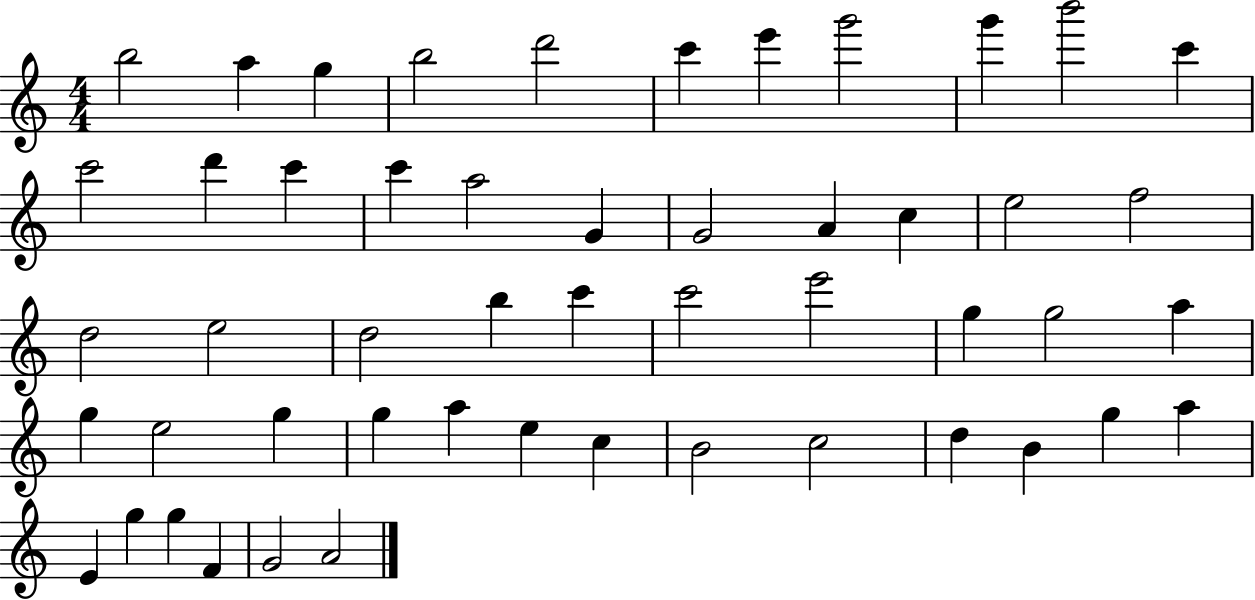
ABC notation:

X:1
T:
M:4/4
L:1/8
K:C
b4 a2 g2 | b4 d'4 | c'2 e'2 g'4 | g'2 b'4 c'2 |
c'4 d'2 c'2 | c'2 a4 G2 | G4 A2 c2 | e4 f4 |
d4 e4 | d4 b2 c'2 | c'4 e'4 | g2 g4 a2 |
g2 e4 g2 | g2 a2 e2 c2 | B4 c4 | d2 B2 g2 a2 |
E2 g2 g2 F2 | G4 A4 |]